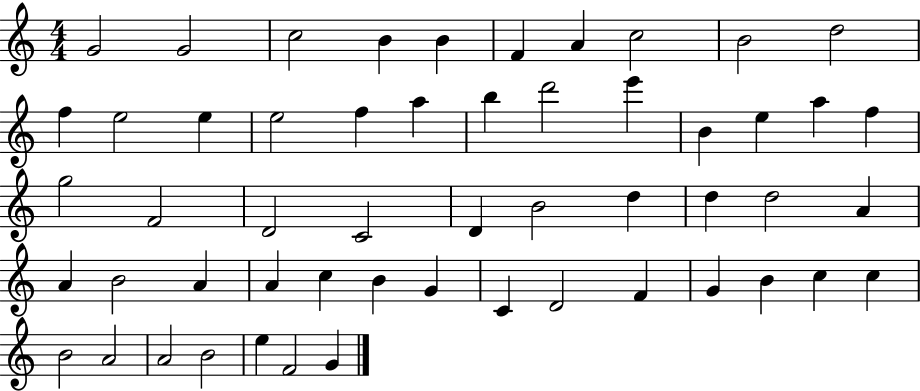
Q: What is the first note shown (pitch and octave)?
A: G4